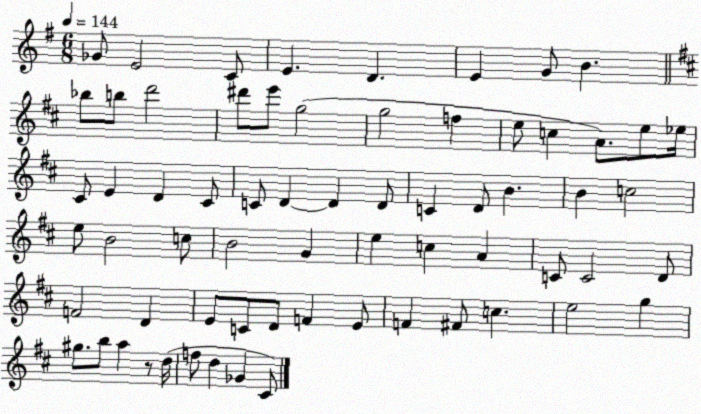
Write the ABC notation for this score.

X:1
T:
M:6/8
L:1/8
Q:1/4=144
K:G
_G E4 C | E3 D3 | E2 G B3 ||
K:D
_b =b d'4 | ^d' e' (g4 | g4 =f2 | e =c2 A3/2) e _e/2 |
C E2 D2 C | =C D2- D2 D | =C2 D B3 | B2 =c4 |
e B4 =c | B4 G2 | e2 =c2 A2 | =C =C4 D |
=F4 D2 | E =C D =F2 E | =F2 ^F =c3 | e4 g2 |
^g3/2 b a2 z (d/2 | =f d2 _G2 C) |]